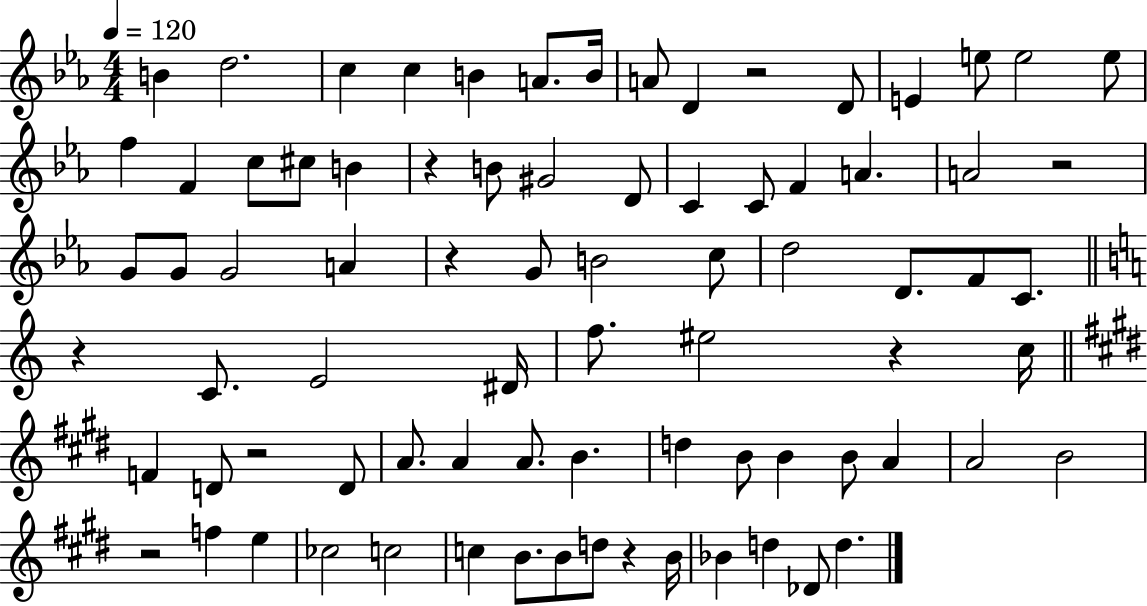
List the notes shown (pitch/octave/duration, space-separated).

B4/q D5/h. C5/q C5/q B4/q A4/e. B4/s A4/e D4/q R/h D4/e E4/q E5/e E5/h E5/e F5/q F4/q C5/e C#5/e B4/q R/q B4/e G#4/h D4/e C4/q C4/e F4/q A4/q. A4/h R/h G4/e G4/e G4/h A4/q R/q G4/e B4/h C5/e D5/h D4/e. F4/e C4/e. R/q C4/e. E4/h D#4/s F5/e. E#5/h R/q C5/s F4/q D4/e R/h D4/e A4/e. A4/q A4/e. B4/q. D5/q B4/e B4/q B4/e A4/q A4/h B4/h R/h F5/q E5/q Cb5/h C5/h C5/q B4/e. B4/e D5/e R/q B4/s Bb4/q D5/q Db4/e D5/q.